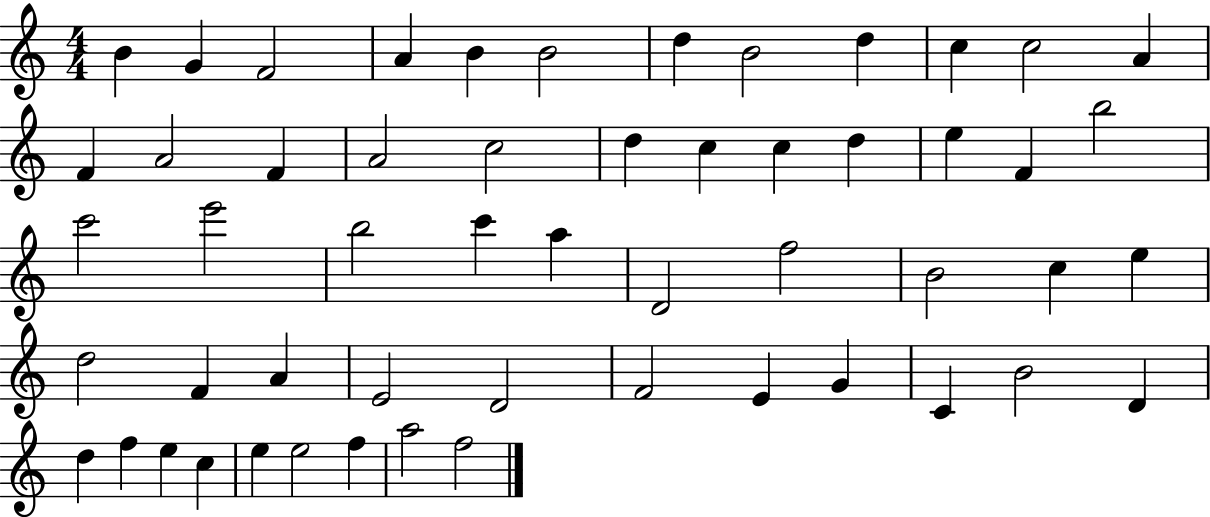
X:1
T:
M:4/4
L:1/8
K:C
B2 G2 F4 | A2 B2 B4 | d2 B4 d2 | c2 c4 A2 |
F2 A4 F2 | A4 c4 | d2 c2 c2 d2 | e2 F2 b4 |
c'4 e'4 | b4 c'2 a2 | D4 f4 | B4 c2 e2 |
d4 F2 A2 | E4 D4 | F4 E2 G2 | C2 B4 D2 |
d2 f2 e2 c2 | e2 e4 f2 | a4 f4 |]